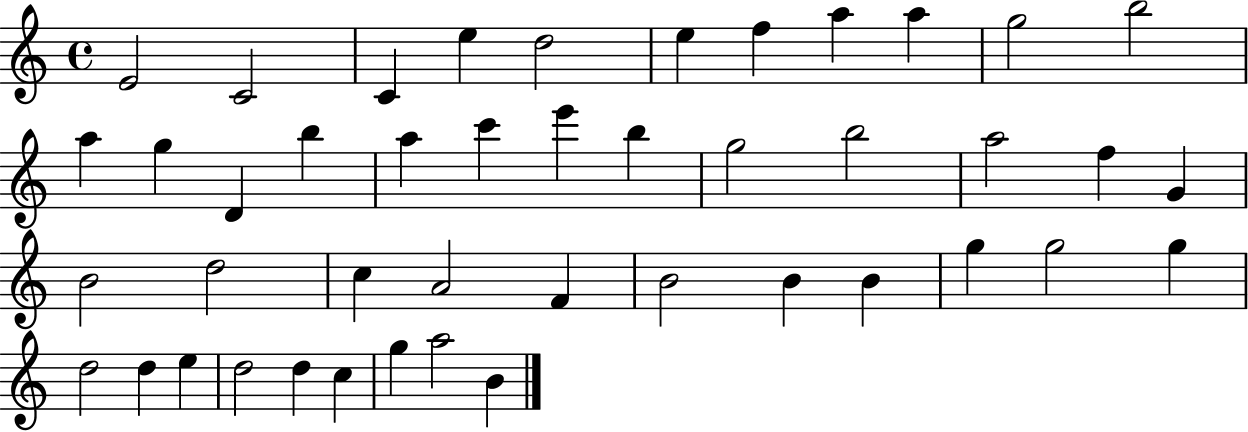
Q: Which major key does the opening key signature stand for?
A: C major